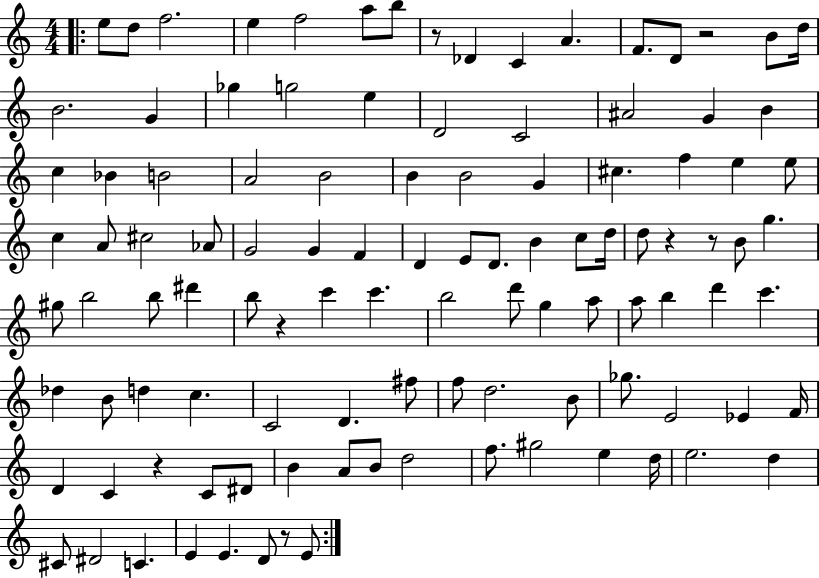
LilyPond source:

{
  \clef treble
  \numericTimeSignature
  \time 4/4
  \key c \major
  \repeat volta 2 { \bar ".|:" e''8 d''8 f''2. | e''4 f''2 a''8 b''8 | r8 des'4 c'4 a'4. | f'8. d'8 r2 b'8 d''16 | \break b'2. g'4 | ges''4 g''2 e''4 | d'2 c'2 | ais'2 g'4 b'4 | \break c''4 bes'4 b'2 | a'2 b'2 | b'4 b'2 g'4 | cis''4. f''4 e''4 e''8 | \break c''4 a'8 cis''2 aes'8 | g'2 g'4 f'4 | d'4 e'8 d'8. b'4 c''8 d''16 | d''8 r4 r8 b'8 g''4. | \break gis''8 b''2 b''8 dis'''4 | b''8 r4 c'''4 c'''4. | b''2 d'''8 g''4 a''8 | a''8 b''4 d'''4 c'''4. | \break des''4 b'8 d''4 c''4. | c'2 d'4. fis''8 | f''8 d''2. b'8 | ges''8. e'2 ees'4 f'16 | \break d'4 c'4 r4 c'8 dis'8 | b'4 a'8 b'8 d''2 | f''8. gis''2 e''4 d''16 | e''2. d''4 | \break cis'8 dis'2 c'4. | e'4 e'4. d'8 r8 e'8 | }
}